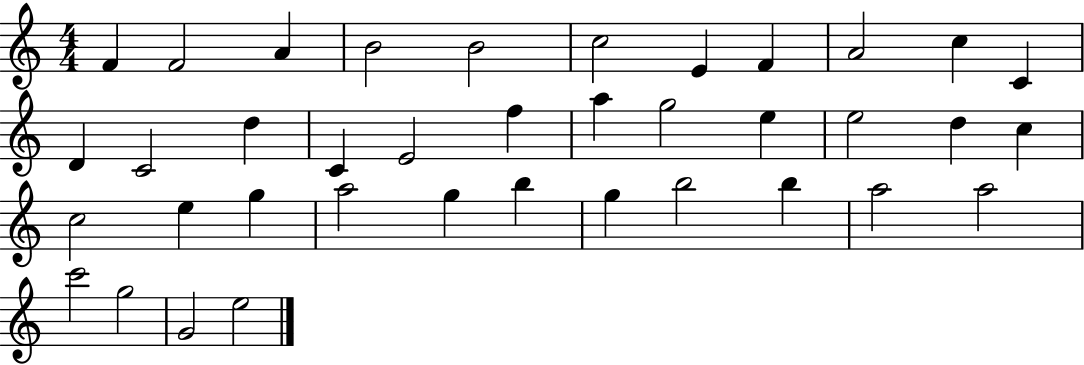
F4/q F4/h A4/q B4/h B4/h C5/h E4/q F4/q A4/h C5/q C4/q D4/q C4/h D5/q C4/q E4/h F5/q A5/q G5/h E5/q E5/h D5/q C5/q C5/h E5/q G5/q A5/h G5/q B5/q G5/q B5/h B5/q A5/h A5/h C6/h G5/h G4/h E5/h